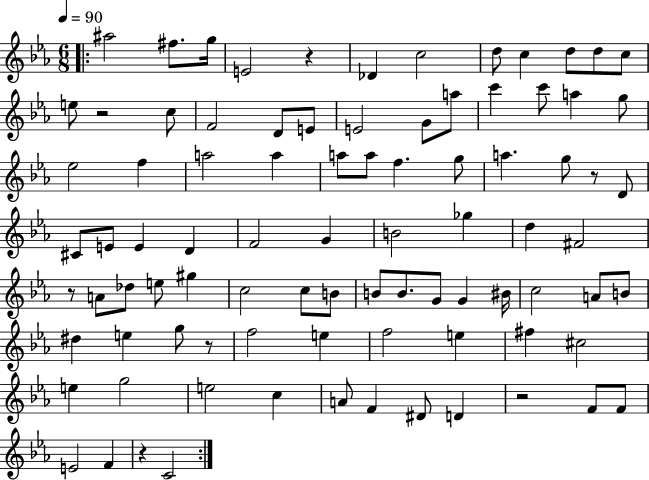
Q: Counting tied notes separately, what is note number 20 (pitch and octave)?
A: C6